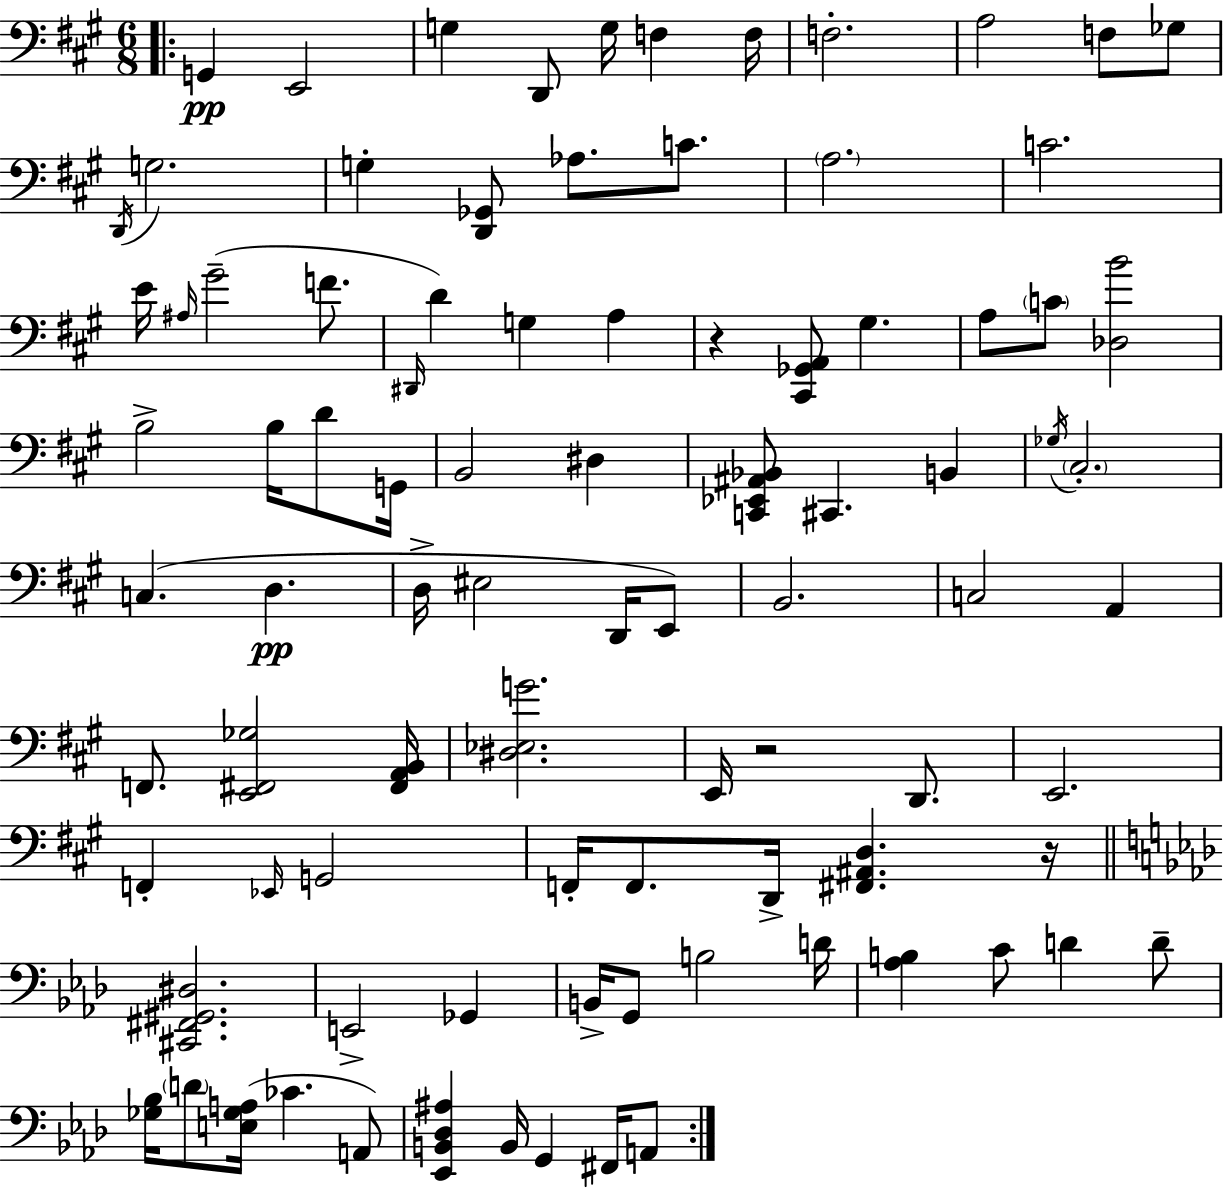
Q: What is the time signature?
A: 6/8